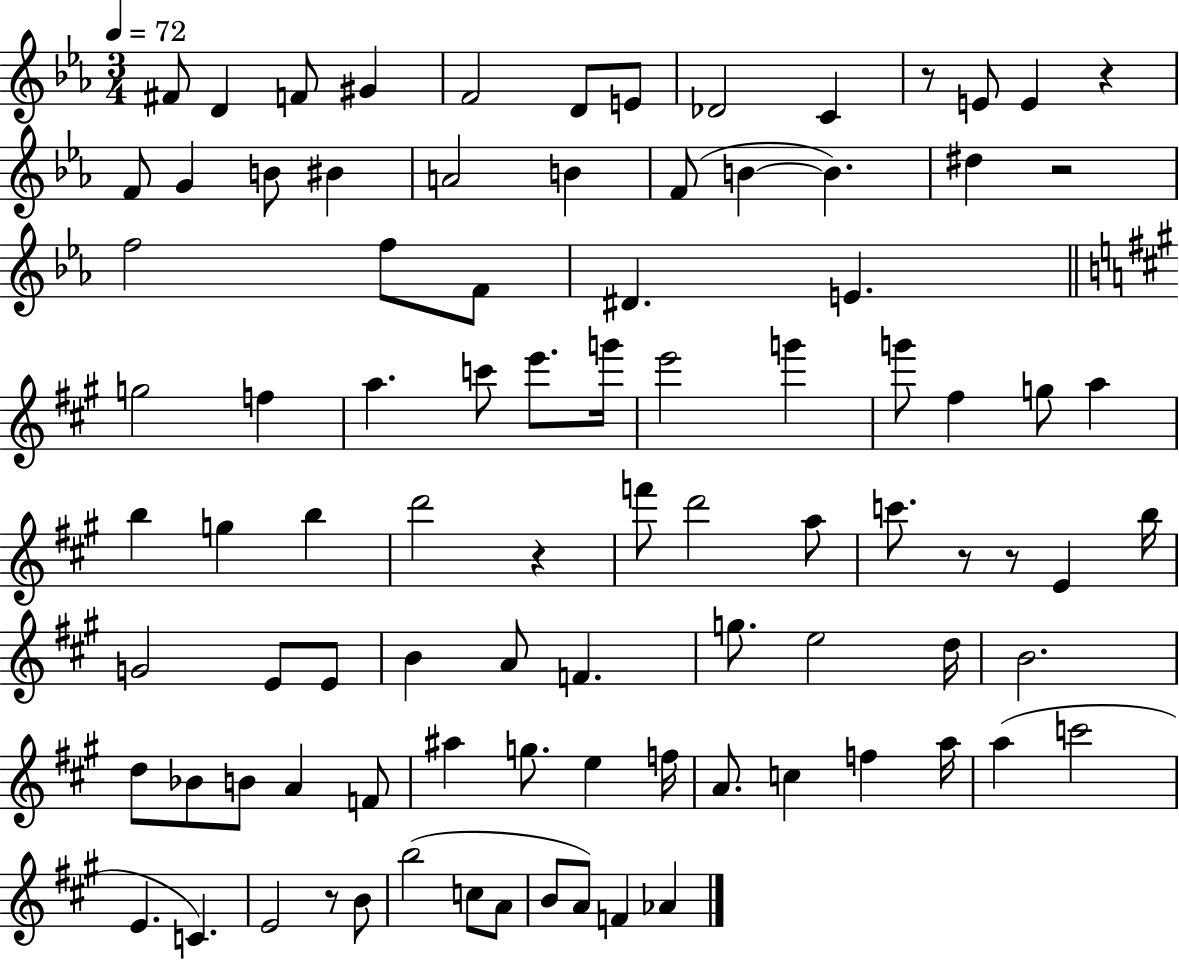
X:1
T:
M:3/4
L:1/8
Q:1/4=72
K:Eb
^F D2 =F ^G2 | F4 D =E | _D4 C2 | z =E =E2 z2 |
F G2 =B ^B2 | =A4 =B2 | (F =B2- =B3) | ^d2 z4 |
f4 f F | ^D3 =E3 ||
K:A
=g4 =f2 | a3 =c' e'3/2 =g'/2 | e'4 =g'2 | =g' f2 =g a2 |
b2 =g2 b2 | d'4 z2 | =f' d'4 a | =c'3/2 z z E2 b/2 |
=G4 E E | B2 A =F3 | =g3/2 e4 d/2 | B6 |
d _B =B A2 =F | ^a2 =g3/2 e2 =f/2 | A3/2 =c2 =f2 a/2 | (a2 =c'4 |
E3 =C3) | E4 z B | (b4 =c A | B A) =F2 _A2 |]